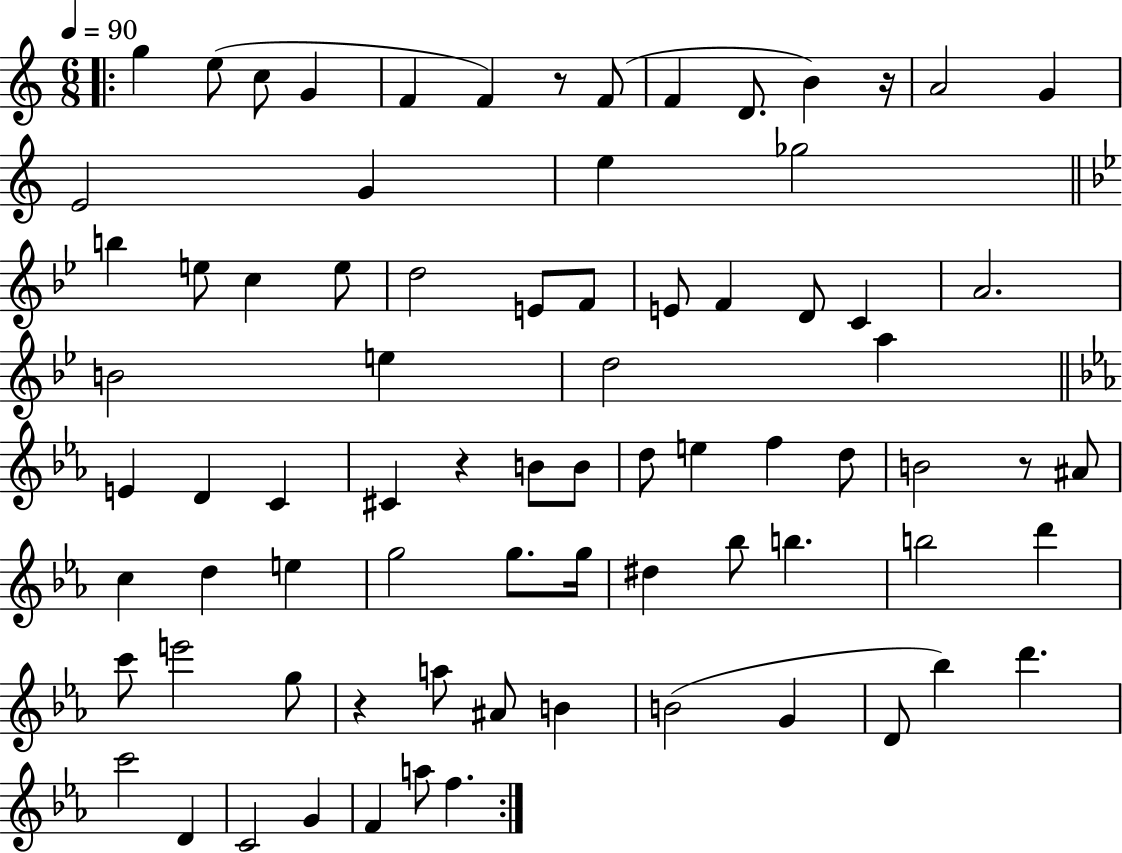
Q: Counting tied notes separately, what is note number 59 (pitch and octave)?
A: A5